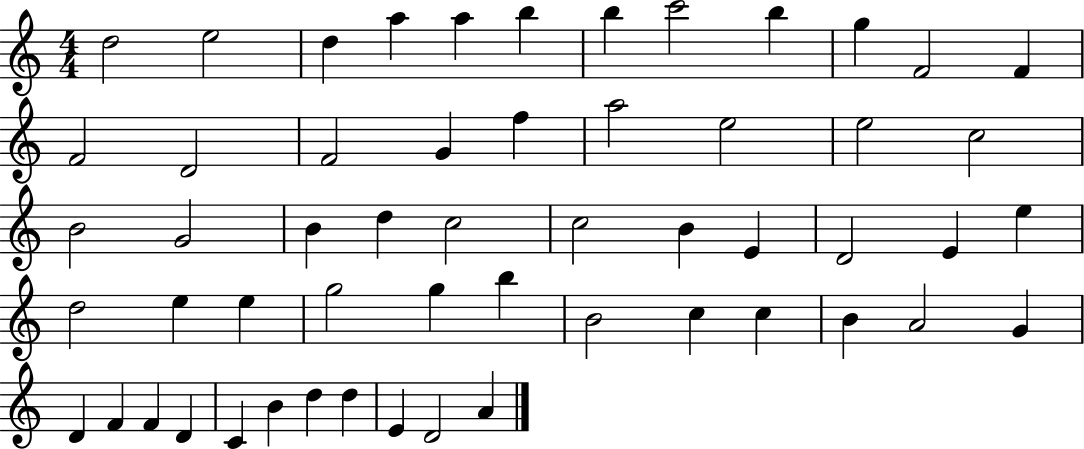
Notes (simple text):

D5/h E5/h D5/q A5/q A5/q B5/q B5/q C6/h B5/q G5/q F4/h F4/q F4/h D4/h F4/h G4/q F5/q A5/h E5/h E5/h C5/h B4/h G4/h B4/q D5/q C5/h C5/h B4/q E4/q D4/h E4/q E5/q D5/h E5/q E5/q G5/h G5/q B5/q B4/h C5/q C5/q B4/q A4/h G4/q D4/q F4/q F4/q D4/q C4/q B4/q D5/q D5/q E4/q D4/h A4/q